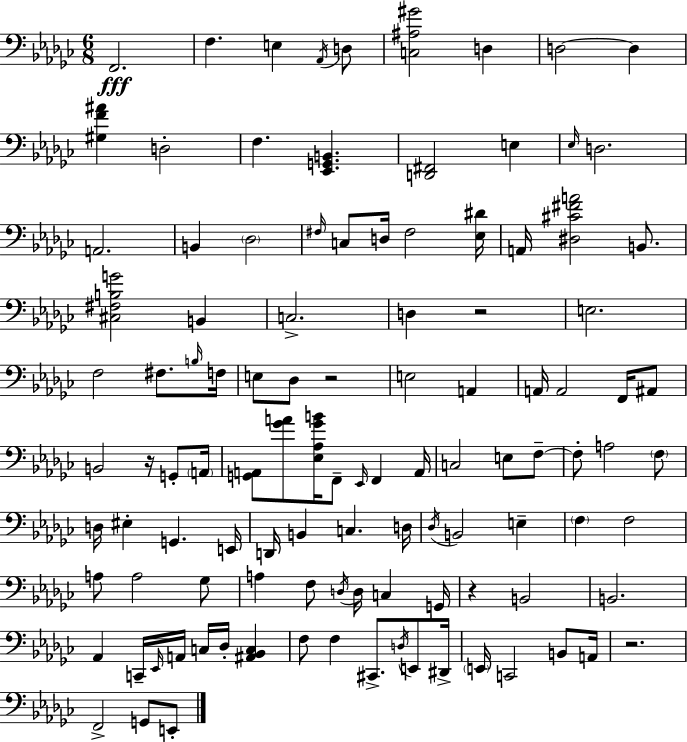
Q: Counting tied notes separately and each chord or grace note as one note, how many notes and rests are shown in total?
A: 110